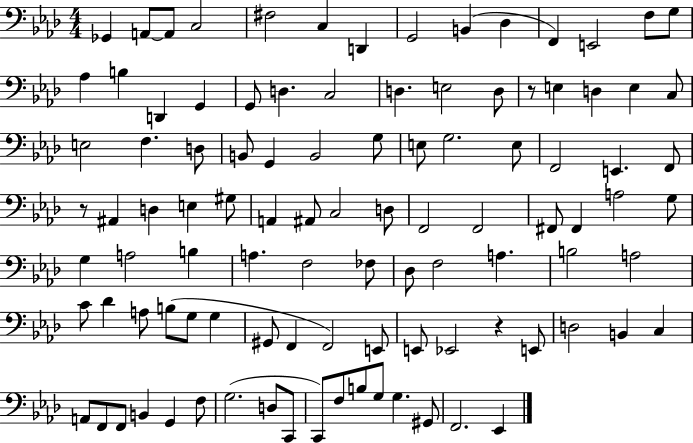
Gb2/q A2/e A2/e C3/h F#3/h C3/q D2/q G2/h B2/q Db3/q F2/q E2/h F3/e G3/e Ab3/q B3/q D2/q G2/q G2/e D3/q. C3/h D3/q. E3/h D3/e R/e E3/q D3/q E3/q C3/e E3/h F3/q. D3/e B2/e G2/q B2/h G3/e E3/e G3/h. E3/e F2/h E2/q. F2/e R/e A#2/q D3/q E3/q G#3/e A2/q A#2/e C3/h D3/e F2/h F2/h F#2/e F#2/q A3/h G3/e G3/q A3/h B3/q A3/q. F3/h Fb3/e Db3/e F3/h A3/q. B3/h A3/h C4/e Db4/q A3/e B3/e G3/e G3/q G#2/e F2/q F2/h E2/e E2/e Eb2/h R/q E2/e D3/h B2/q C3/q A2/e F2/e F2/e B2/q G2/q F3/e G3/h. D3/e C2/e C2/e F3/e B3/e G3/e G3/q. G#2/e F2/h. Eb2/q